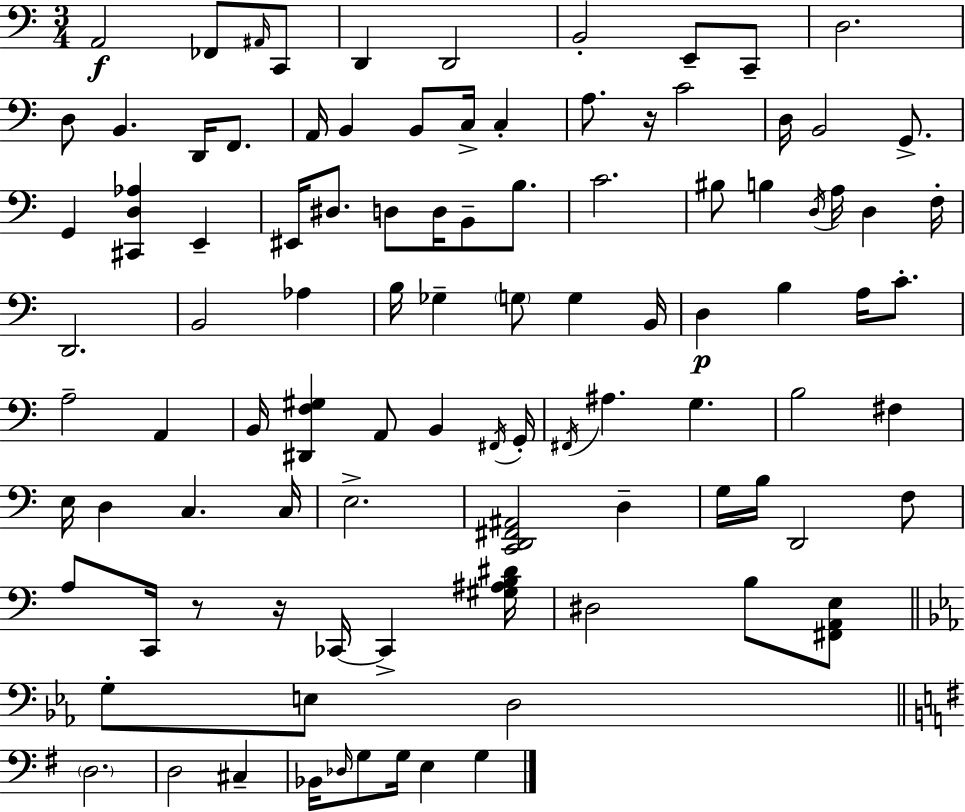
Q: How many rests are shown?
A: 3